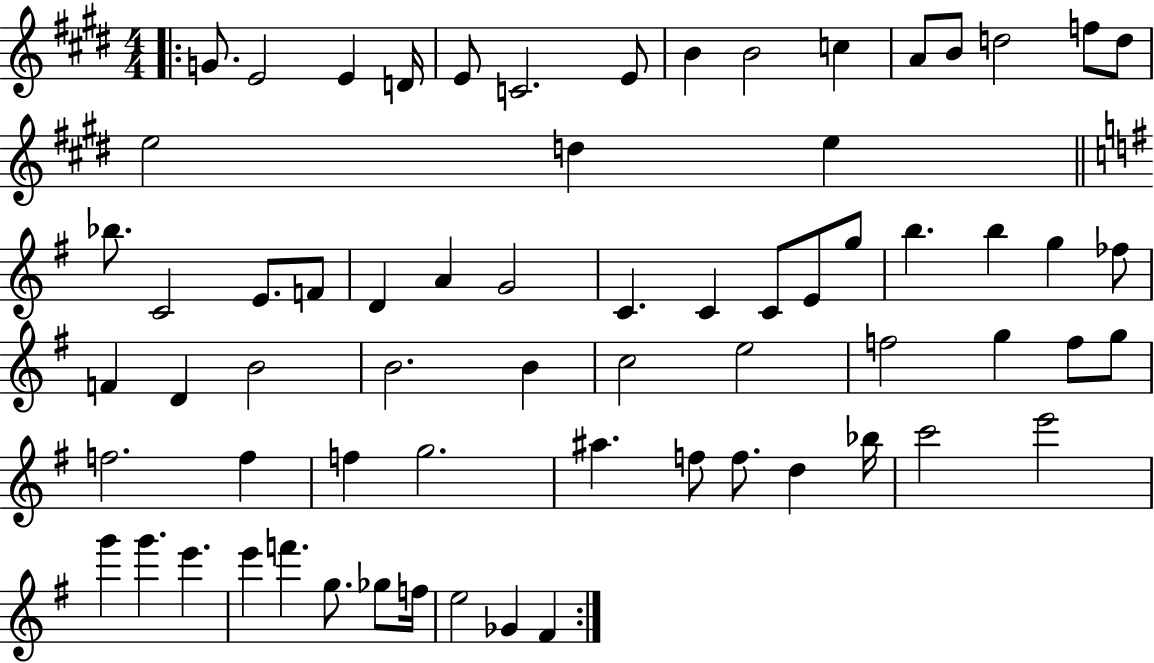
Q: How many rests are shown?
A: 0